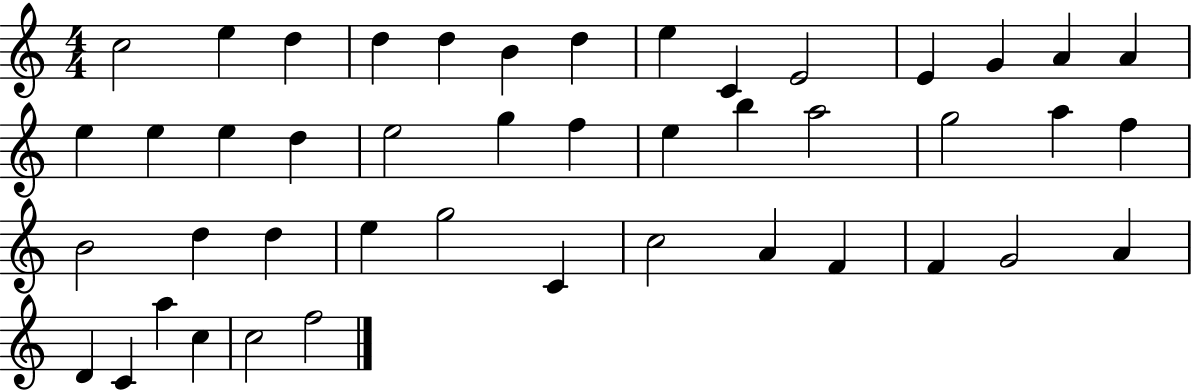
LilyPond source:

{
  \clef treble
  \numericTimeSignature
  \time 4/4
  \key c \major
  c''2 e''4 d''4 | d''4 d''4 b'4 d''4 | e''4 c'4 e'2 | e'4 g'4 a'4 a'4 | \break e''4 e''4 e''4 d''4 | e''2 g''4 f''4 | e''4 b''4 a''2 | g''2 a''4 f''4 | \break b'2 d''4 d''4 | e''4 g''2 c'4 | c''2 a'4 f'4 | f'4 g'2 a'4 | \break d'4 c'4 a''4 c''4 | c''2 f''2 | \bar "|."
}